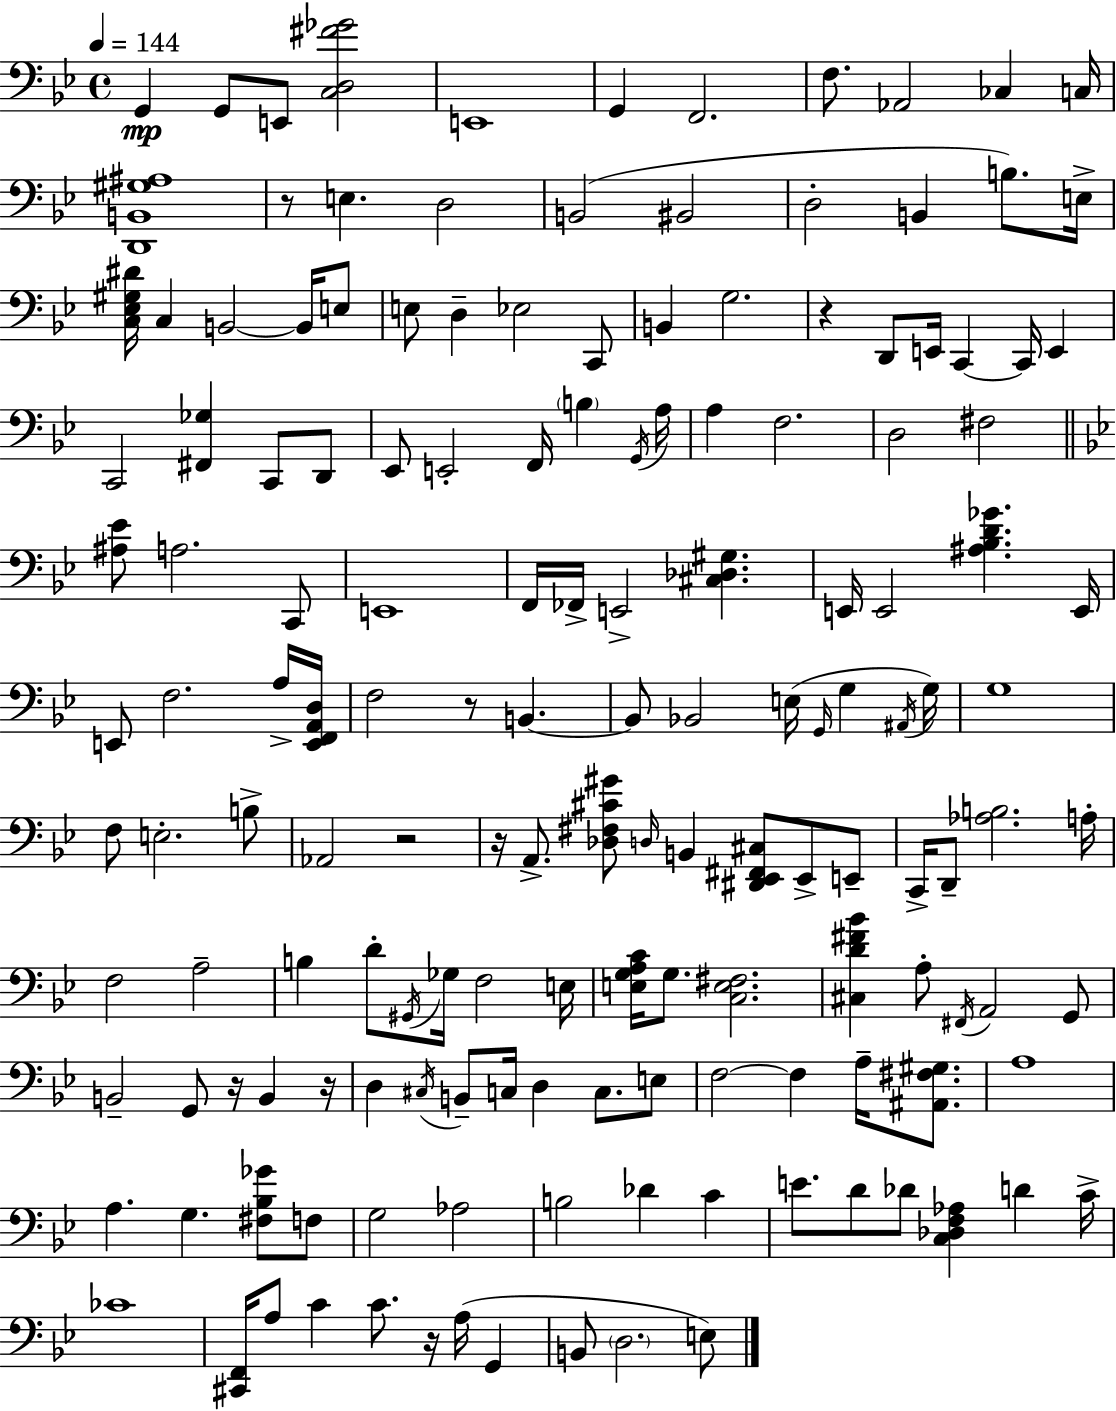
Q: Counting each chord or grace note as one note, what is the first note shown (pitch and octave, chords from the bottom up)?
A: G2